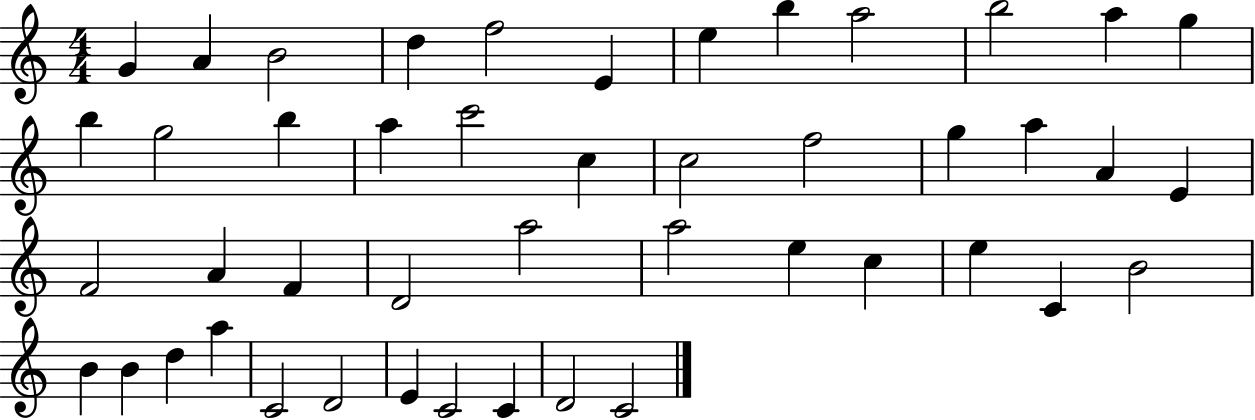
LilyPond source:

{
  \clef treble
  \numericTimeSignature
  \time 4/4
  \key c \major
  g'4 a'4 b'2 | d''4 f''2 e'4 | e''4 b''4 a''2 | b''2 a''4 g''4 | \break b''4 g''2 b''4 | a''4 c'''2 c''4 | c''2 f''2 | g''4 a''4 a'4 e'4 | \break f'2 a'4 f'4 | d'2 a''2 | a''2 e''4 c''4 | e''4 c'4 b'2 | \break b'4 b'4 d''4 a''4 | c'2 d'2 | e'4 c'2 c'4 | d'2 c'2 | \break \bar "|."
}